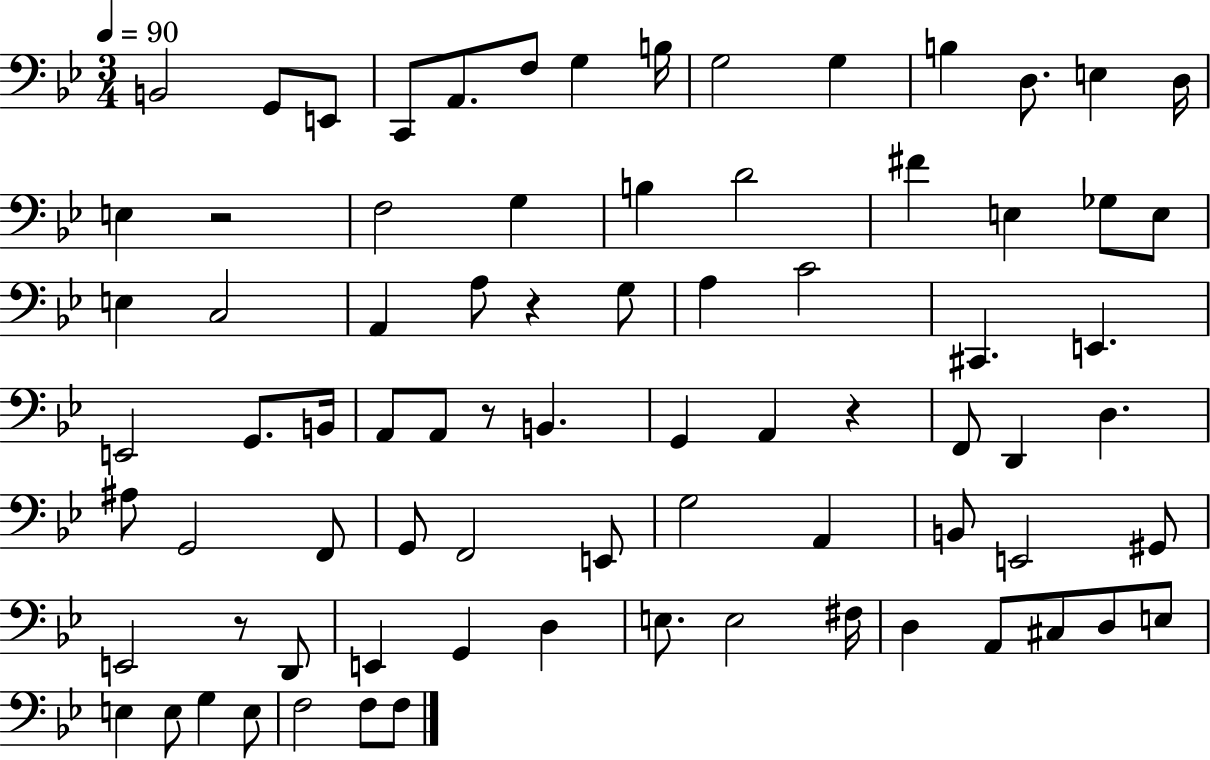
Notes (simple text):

B2/h G2/e E2/e C2/e A2/e. F3/e G3/q B3/s G3/h G3/q B3/q D3/e. E3/q D3/s E3/q R/h F3/h G3/q B3/q D4/h F#4/q E3/q Gb3/e E3/e E3/q C3/h A2/q A3/e R/q G3/e A3/q C4/h C#2/q. E2/q. E2/h G2/e. B2/s A2/e A2/e R/e B2/q. G2/q A2/q R/q F2/e D2/q D3/q. A#3/e G2/h F2/e G2/e F2/h E2/e G3/h A2/q B2/e E2/h G#2/e E2/h R/e D2/e E2/q G2/q D3/q E3/e. E3/h F#3/s D3/q A2/e C#3/e D3/e E3/e E3/q E3/e G3/q E3/e F3/h F3/e F3/e